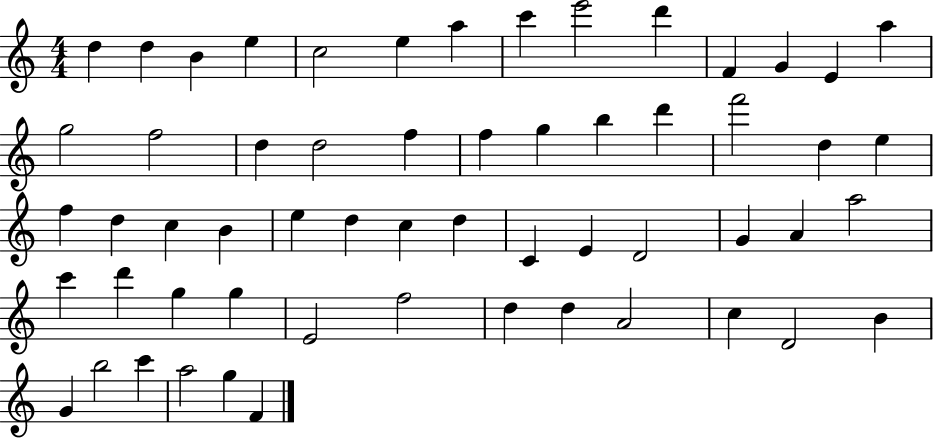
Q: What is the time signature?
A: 4/4